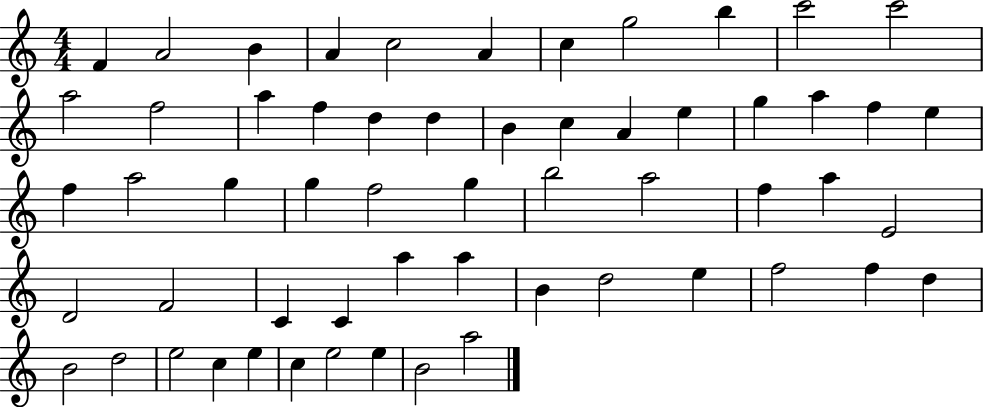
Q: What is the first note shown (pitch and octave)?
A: F4